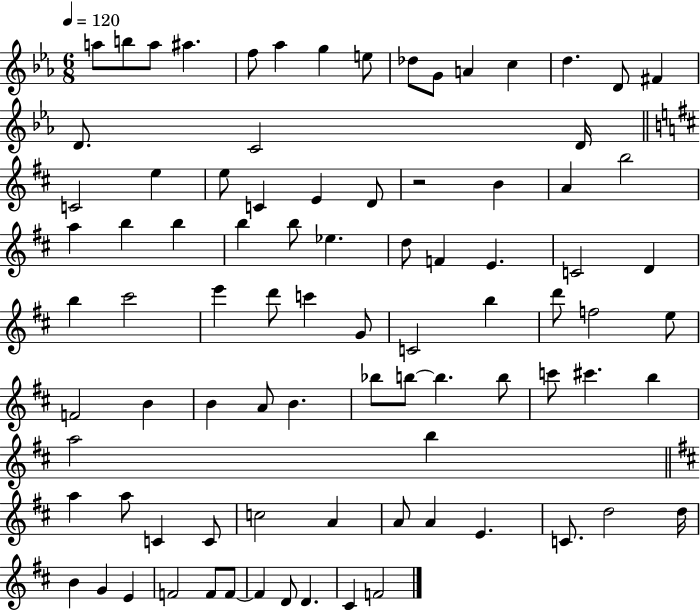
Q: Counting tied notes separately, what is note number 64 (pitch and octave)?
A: A5